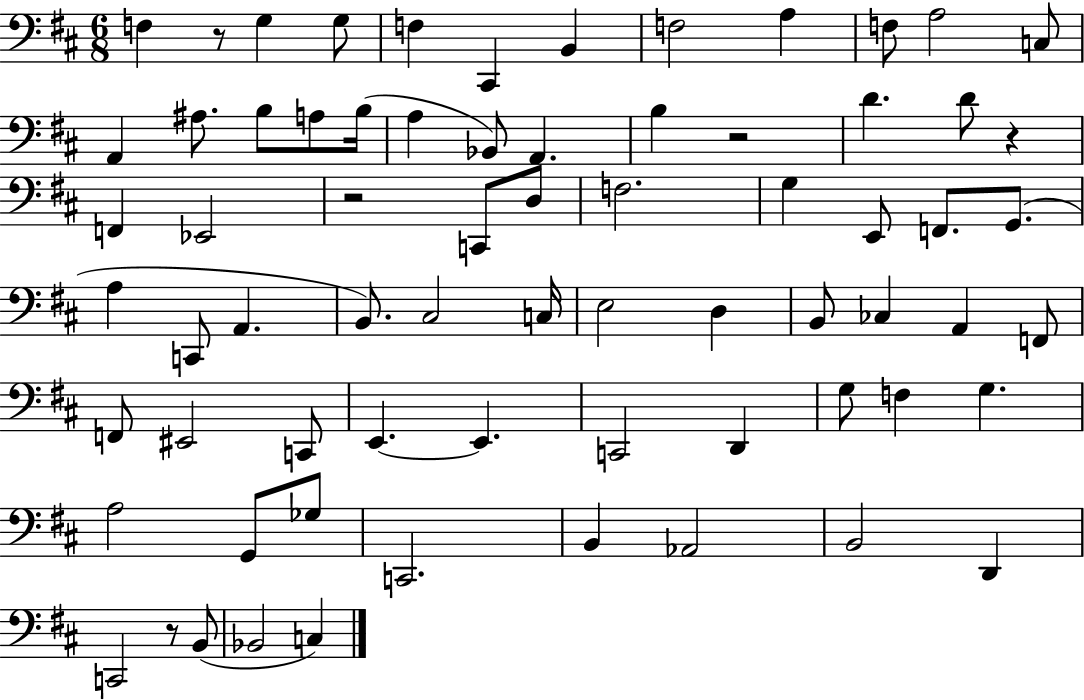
{
  \clef bass
  \numericTimeSignature
  \time 6/8
  \key d \major
  f4 r8 g4 g8 | f4 cis,4 b,4 | f2 a4 | f8 a2 c8 | \break a,4 ais8. b8 a8 b16( | a4 bes,8) a,4. | b4 r2 | d'4. d'8 r4 | \break f,4 ees,2 | r2 c,8 d8 | f2. | g4 e,8 f,8. g,8.( | \break a4 c,8 a,4. | b,8.) cis2 c16 | e2 d4 | b,8 ces4 a,4 f,8 | \break f,8 eis,2 c,8 | e,4.~ e,4. | c,2 d,4 | g8 f4 g4. | \break a2 g,8 ges8 | c,2. | b,4 aes,2 | b,2 d,4 | \break c,2 r8 b,8( | bes,2 c4) | \bar "|."
}